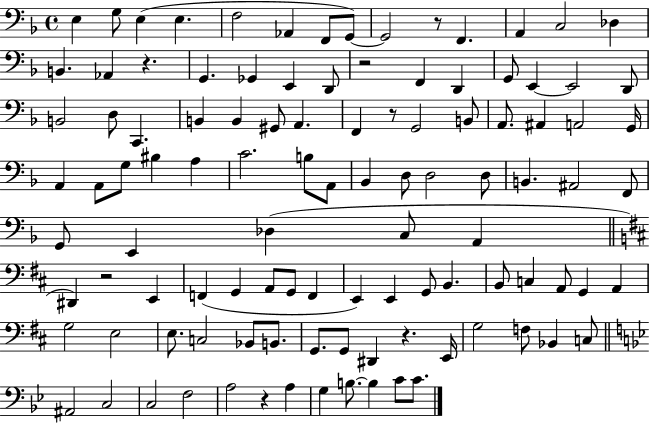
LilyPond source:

{
  \clef bass
  \time 4/4
  \defaultTimeSignature
  \key f \major
  e4 g8 e4( e4. | f2 aes,4 f,8 g,8~) | g,2 r8 f,4. | a,4 c2 des4 | \break b,4. aes,4 r4. | g,4. ges,4 e,4 d,8 | r2 f,4 d,4 | g,8 e,4~ e,2 d,8 | \break b,2 d8 c,4. | b,4 b,4 gis,8 a,4. | f,4 r8 g,2 b,8 | a,8. ais,4 a,2 g,16 | \break a,4 a,8 g8 bis4 a4 | c'2. b8 a,8 | bes,4 d8 d2 d8 | b,4. ais,2 f,8 | \break g,8 e,4 des4( c8 a,4 | \bar "||" \break \key b \minor dis,4) r2 e,4 | f,4( g,4 a,8 g,8 f,4 | e,4) e,4 g,8 b,4. | b,8 c4 a,8 g,4 a,4 | \break g2 e2 | e8. c2 bes,8 b,8. | g,8. g,8 dis,4 r4. e,16 | g2 f8 bes,4 c8 | \break \bar "||" \break \key bes \major ais,2 c2 | c2 f2 | a2 r4 a4 | g4 b8.~ b4 c'8 c'8. | \break \bar "|."
}